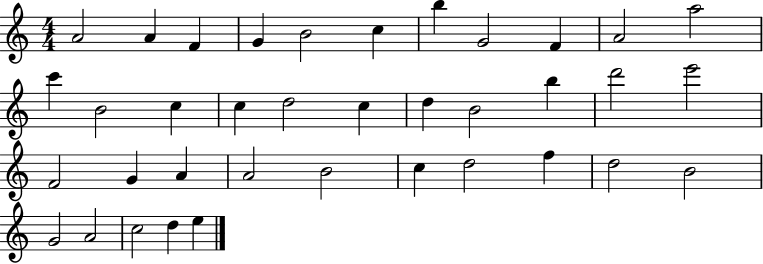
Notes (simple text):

A4/h A4/q F4/q G4/q B4/h C5/q B5/q G4/h F4/q A4/h A5/h C6/q B4/h C5/q C5/q D5/h C5/q D5/q B4/h B5/q D6/h E6/h F4/h G4/q A4/q A4/h B4/h C5/q D5/h F5/q D5/h B4/h G4/h A4/h C5/h D5/q E5/q